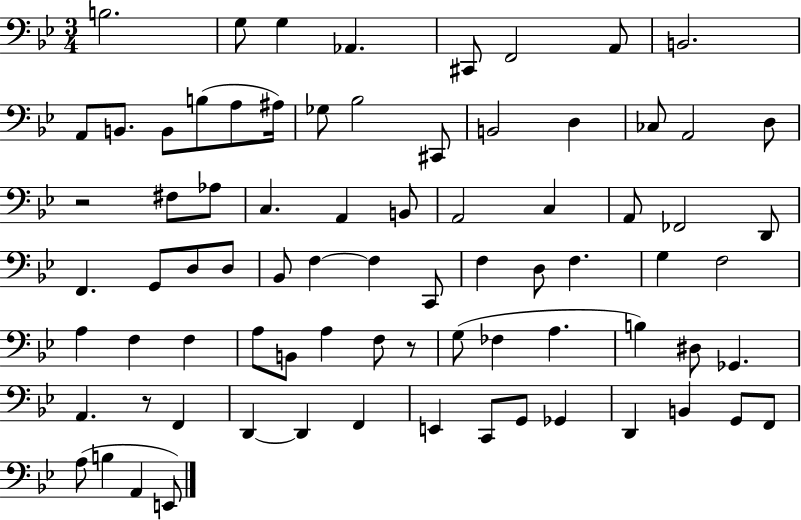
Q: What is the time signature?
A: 3/4